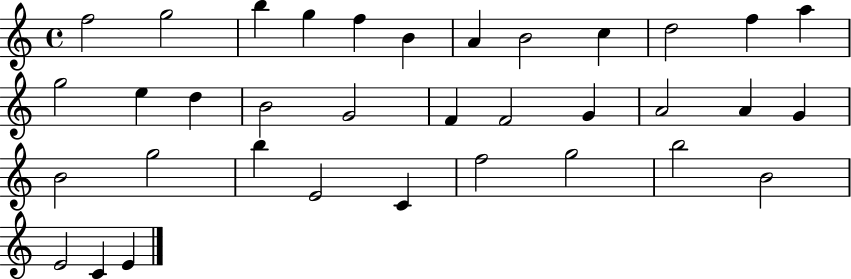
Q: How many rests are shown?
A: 0